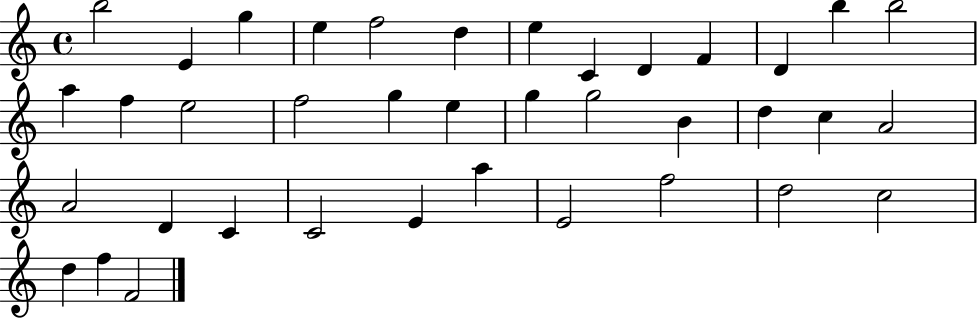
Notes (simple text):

B5/h E4/q G5/q E5/q F5/h D5/q E5/q C4/q D4/q F4/q D4/q B5/q B5/h A5/q F5/q E5/h F5/h G5/q E5/q G5/q G5/h B4/q D5/q C5/q A4/h A4/h D4/q C4/q C4/h E4/q A5/q E4/h F5/h D5/h C5/h D5/q F5/q F4/h